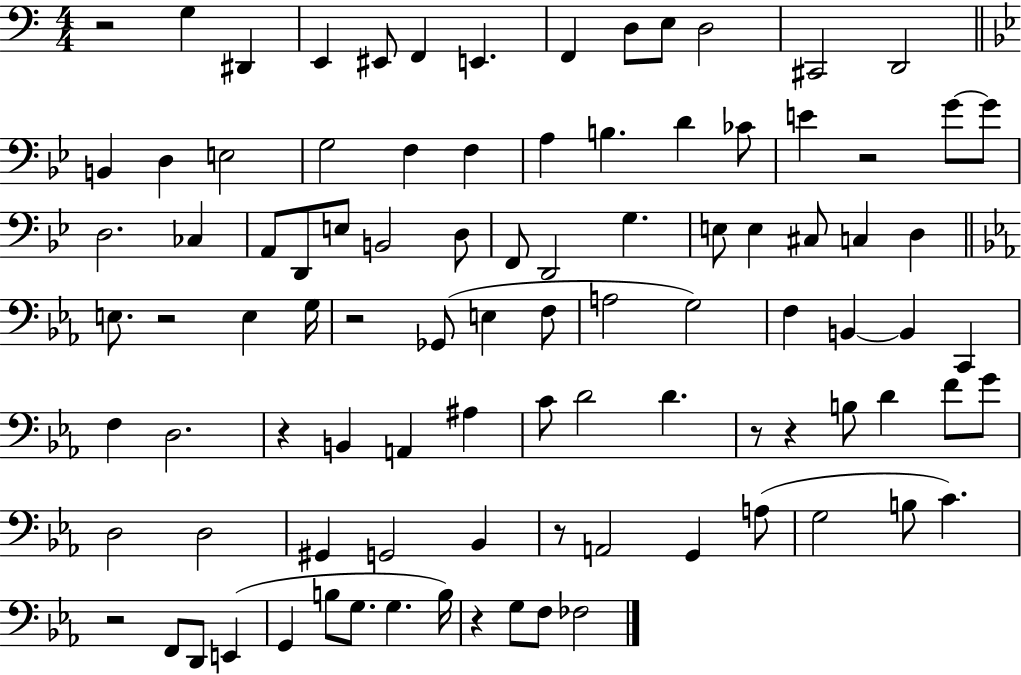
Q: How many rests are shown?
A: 10